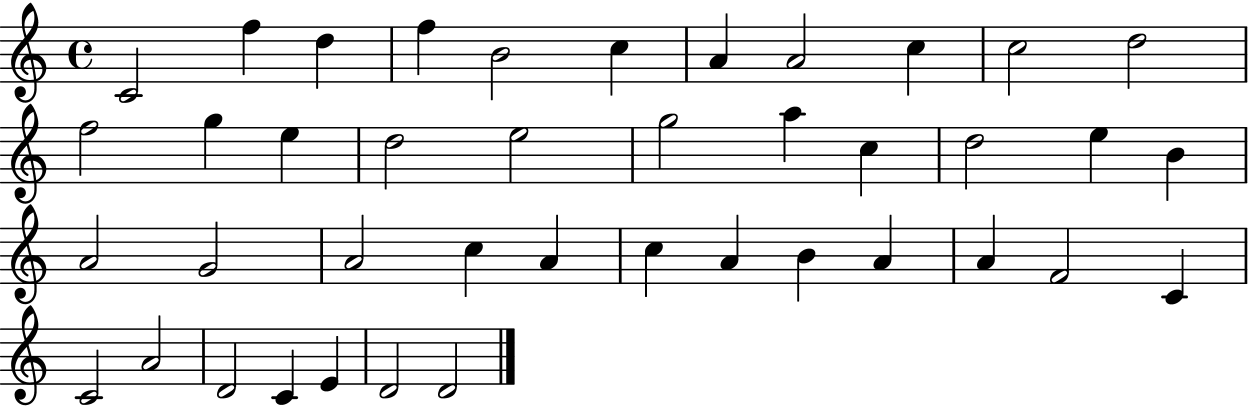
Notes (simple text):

C4/h F5/q D5/q F5/q B4/h C5/q A4/q A4/h C5/q C5/h D5/h F5/h G5/q E5/q D5/h E5/h G5/h A5/q C5/q D5/h E5/q B4/q A4/h G4/h A4/h C5/q A4/q C5/q A4/q B4/q A4/q A4/q F4/h C4/q C4/h A4/h D4/h C4/q E4/q D4/h D4/h